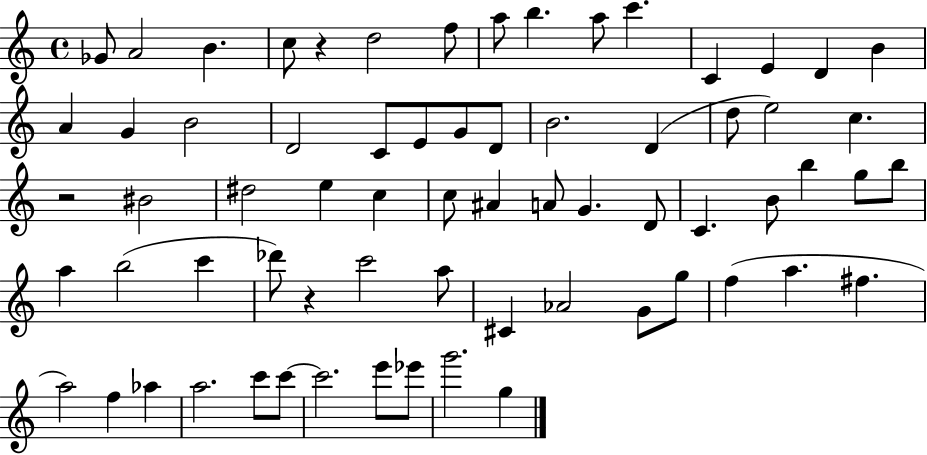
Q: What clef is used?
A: treble